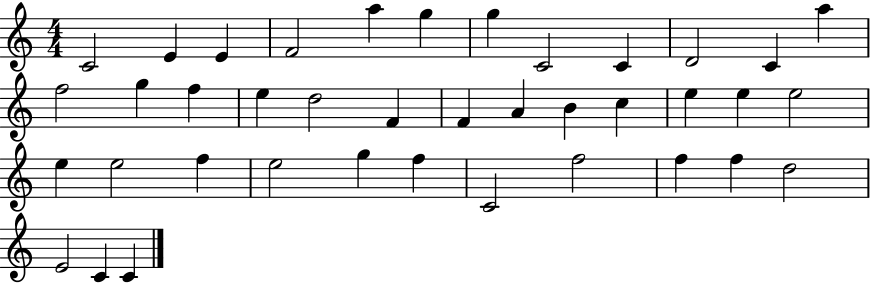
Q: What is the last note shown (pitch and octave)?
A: C4